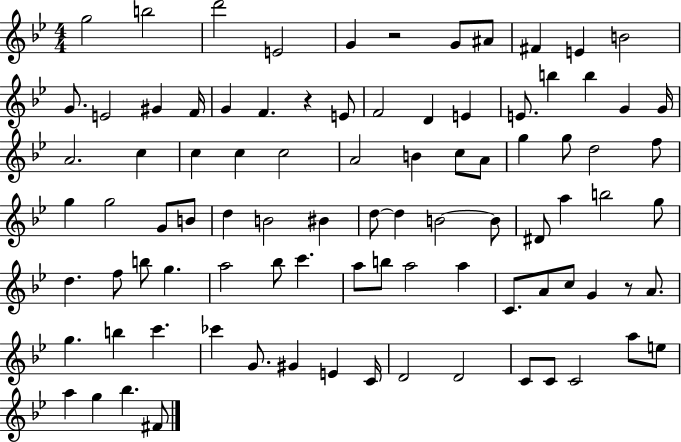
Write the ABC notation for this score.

X:1
T:
M:4/4
L:1/8
K:Bb
g4 =b4 | d'4 =E4 | G2 z4 G ^A | ^F2 =E2 =B4 |
G3/2 =E4 ^G2 F/2 | G2 F3 z2 =E | F4 D2 =E2 | =E3/2 =b2 =b2 G2 G/2 |
A6 c2 | c2 c2 c4 | A4 =B2 c A | g2 g d4 f |
g2 g4 G =B | d2 =B4 ^B2 | d- d2 =B4- =B | ^D a2 =b4 g |
d3 f =b g3 | a4 b c'3 | a =b a4 a2 | C3/2 A c G2 z A3/2 |
g3 =b2 c'3 | _c'2 G3/2 ^G2 =E2 =C/2 | D4 D4 | C C C4 a =e |
a2 g2 b3 ^F |]